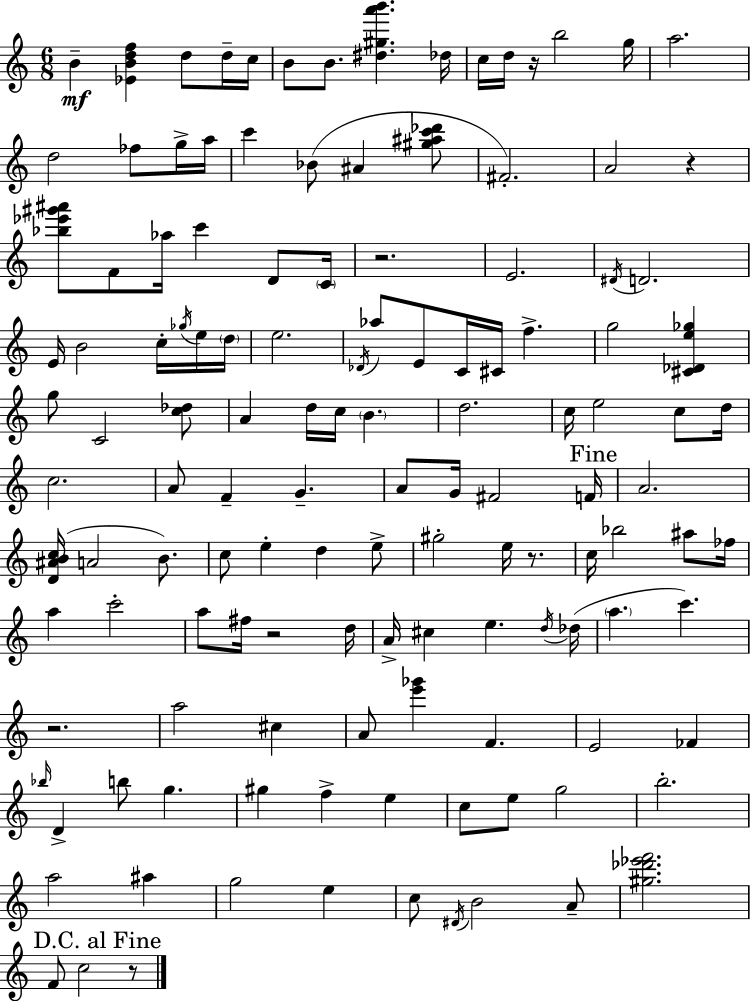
X:1
T:
M:6/8
L:1/8
K:C
!mf!!tenuto!B2 [_EBdf]2 d !tenuto!d/2 c/2 | B B3/2 [^d^ga'b']3 _d/2 | c/2 d/2 z/2 b4 g/2 | a6 |
d4 _f !accent!g/2 a/2 | c'2 (_B ^A2 [^g^ac'_d'] | .^F6) | A4 z2 |
[_b_e'^g'^a'] F _a/2 c'2 D C/2 | z6 | E6 | {/^D/2} =D6 |
E/2 B4 .c/2 {/_g/2} e/2 d/2 | e6 | {/_D/2} _a E C/2 ^C/2 !accent!f3 | g4 [^C_De_g]2 |
g C4 [c_d] | A2 d/2 c/2 B3 | d6 | c/2 e4 c d/2 |
c6 | A !tenuto!F2 !tenuto!G3 | A G/2 ^F4 =F/2 "^Fine"| A6 |
([D^ABc]/2 =A4 B3/2) | c .e2 d2 !accent!e | .^g4 e/2 z3/2 | c/2 _b4 ^a _f/2 |
a2 .c'4 | a ^f/2 z4 d/2 | !accent!A/2 ^c2 e3 {/d/2} (_d/2 | a3 c'3) |
z6 | a4 ^c2 | A [e'_g']2 F3 | E4 _F2 |
{_b/2} !accent!D2 =b g3 | ^g2 !accent!f2 e2 | c e g4 | .b6 |
a4 ^a2 | g4 e2 | c {/^D/2} B4 !tenuto!A | [^g_d'_e'f']6 |
F c4 z "^D.C. al Fine"|]